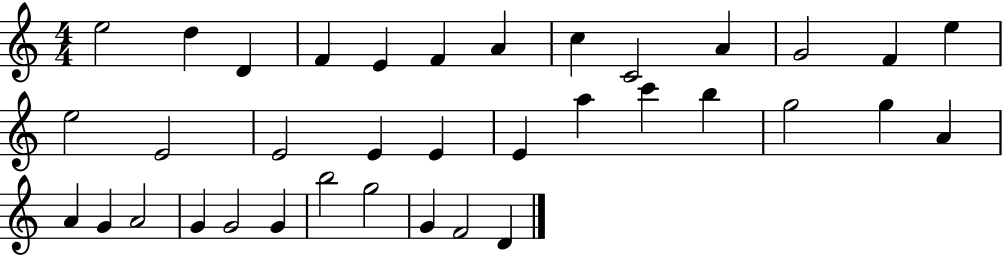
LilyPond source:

{
  \clef treble
  \numericTimeSignature
  \time 4/4
  \key c \major
  e''2 d''4 d'4 | f'4 e'4 f'4 a'4 | c''4 c'2 a'4 | g'2 f'4 e''4 | \break e''2 e'2 | e'2 e'4 e'4 | e'4 a''4 c'''4 b''4 | g''2 g''4 a'4 | \break a'4 g'4 a'2 | g'4 g'2 g'4 | b''2 g''2 | g'4 f'2 d'4 | \break \bar "|."
}